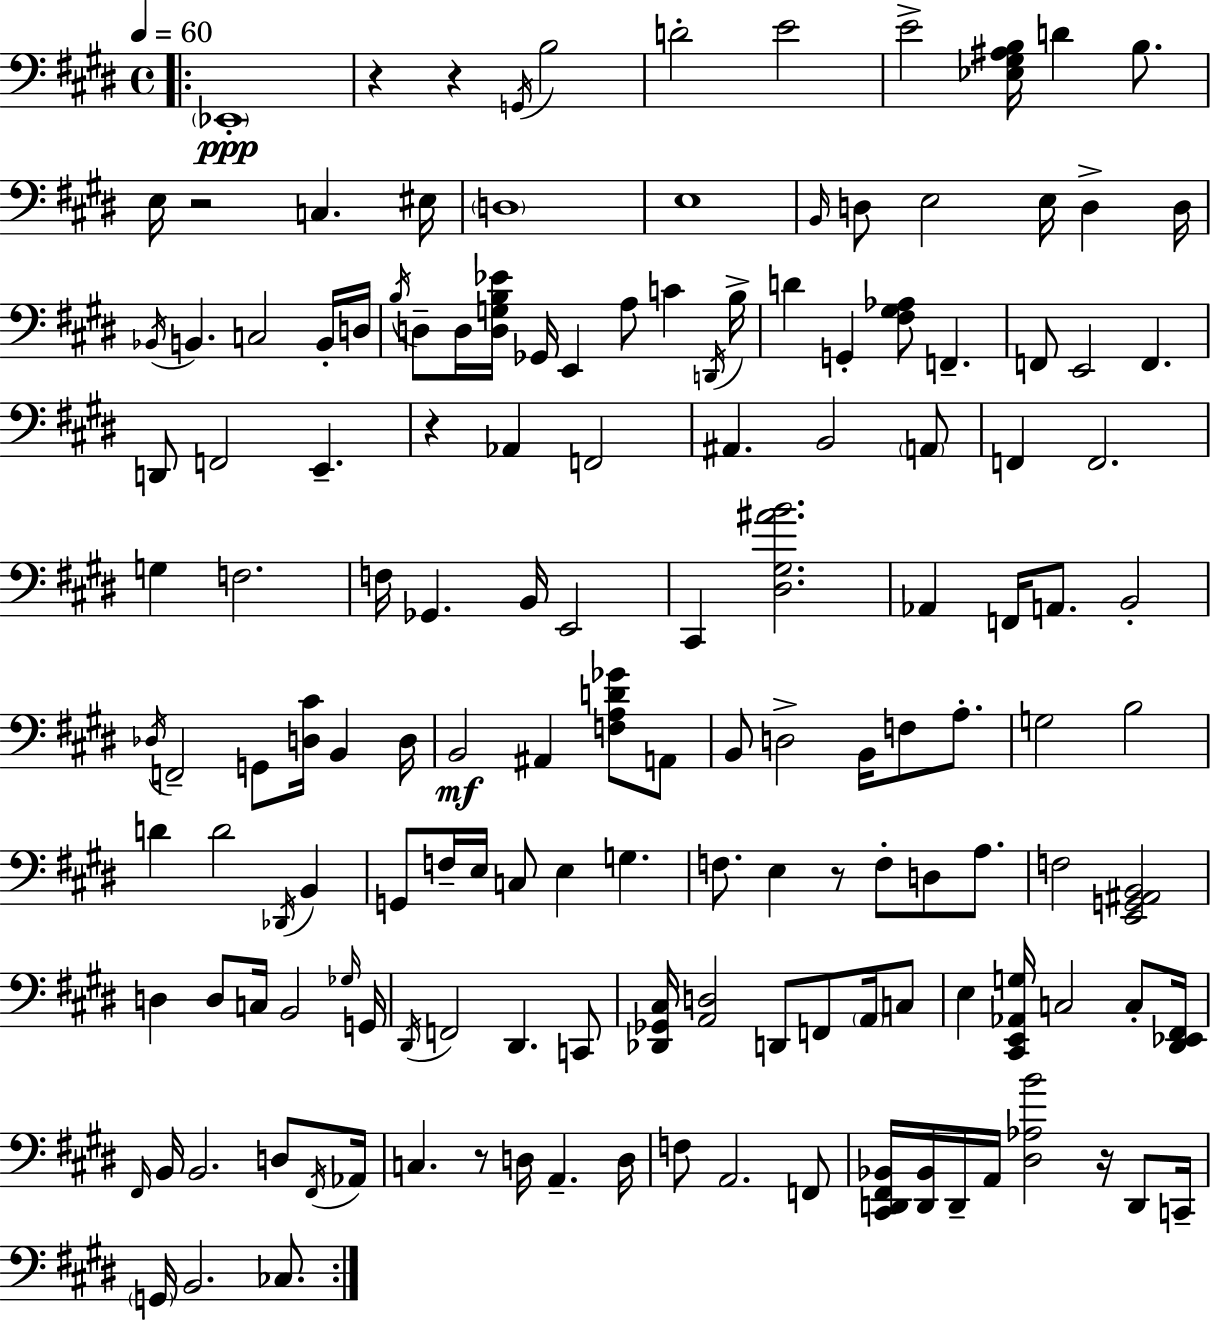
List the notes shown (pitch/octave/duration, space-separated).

Eb2/w R/q R/q {G2/s} B3/h D4/h E4/h E4/h [Eb3,G#3,A#3,B3]/s D4/q B3/e. E3/s R/h C3/q. E#3/s D3/w E3/w {B2/s} D3/e E3/h E3/s D3/q D3/s {Bb2/s} B2/q. C3/h B2/s D3/s {B3/s} D3/e D3/s [D3,G3,B3,Eb4]/s Gb2/s E2/q A3/e C4/q {D2/s} B3/s D4/q G2/q [F#3,G#3,Ab3]/e F2/q. F2/e E2/h F2/q. D2/e F2/h E2/q. R/q Ab2/q F2/h A#2/q. B2/h A2/e F2/q F2/h. G3/q F3/h. F3/s Gb2/q. B2/s E2/h C#2/q [D#3,G#3,A#4,B4]/h. Ab2/q F2/s A2/e. B2/h {Db3/s} F2/h G2/e [D3,C#4]/s B2/q D3/s B2/h A#2/q [F3,A3,D4,Gb4]/e A2/e B2/e D3/h B2/s F3/e A3/e. G3/h B3/h D4/q D4/h {Db2/s} B2/q G2/e F3/s E3/s C3/e E3/q G3/q. F3/e. E3/q R/e F3/e D3/e A3/e. F3/h [E2,G2,A#2,B2]/h D3/q D3/e C3/s B2/h {Gb3/s} G2/s {D#2/s} F2/h D#2/q. C2/e [Db2,Gb2,C#3]/s [A2,D3]/h D2/e F2/e A2/s C3/e E3/q [C#2,E2,Ab2,G3]/s C3/h C3/e [D#2,Eb2,F#2]/s {F#2/s} B2/s B2/h. D3/e {F#2/s} Ab2/s C3/q. R/e D3/s A2/q. D3/s F3/e A2/h. F2/e [C#2,D2,F#2,Bb2]/s [D2,Bb2]/s D2/s A2/s [D#3,Ab3,B4]/h R/s D2/e C2/s G2/s B2/h. Cb3/e.